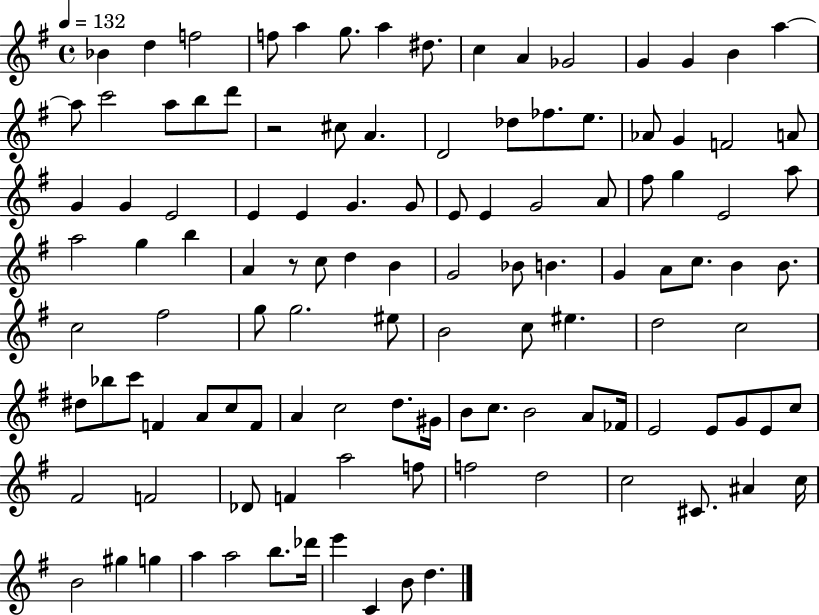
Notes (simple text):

Bb4/q D5/q F5/h F5/e A5/q G5/e. A5/q D#5/e. C5/q A4/q Gb4/h G4/q G4/q B4/q A5/q A5/e C6/h A5/e B5/e D6/e R/h C#5/e A4/q. D4/h Db5/e Fb5/e. E5/e. Ab4/e G4/q F4/h A4/e G4/q G4/q E4/h E4/q E4/q G4/q. G4/e E4/e E4/q G4/h A4/e F#5/e G5/q E4/h A5/e A5/h G5/q B5/q A4/q R/e C5/e D5/q B4/q G4/h Bb4/e B4/q. G4/q A4/e C5/e. B4/q B4/e. C5/h F#5/h G5/e G5/h. E#5/e B4/h C5/e E#5/q. D5/h C5/h D#5/e Bb5/e C6/e F4/q A4/e C5/e F4/e A4/q C5/h D5/e. G#4/s B4/e C5/e. B4/h A4/e Fb4/s E4/h E4/e G4/e E4/e C5/e F#4/h F4/h Db4/e F4/q A5/h F5/e F5/h D5/h C5/h C#4/e. A#4/q C5/s B4/h G#5/q G5/q A5/q A5/h B5/e. Db6/s E6/q C4/q B4/e D5/q.